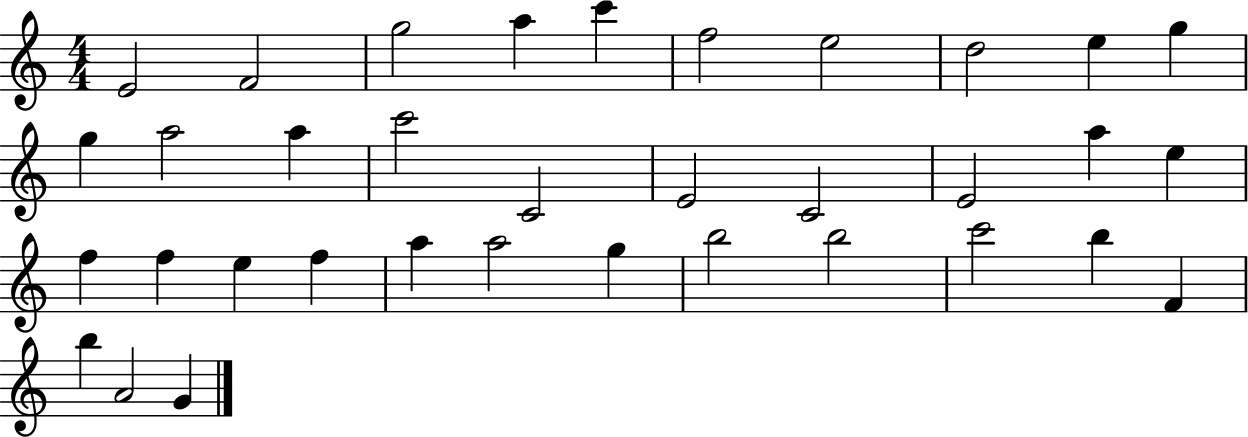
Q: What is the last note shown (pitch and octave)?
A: G4